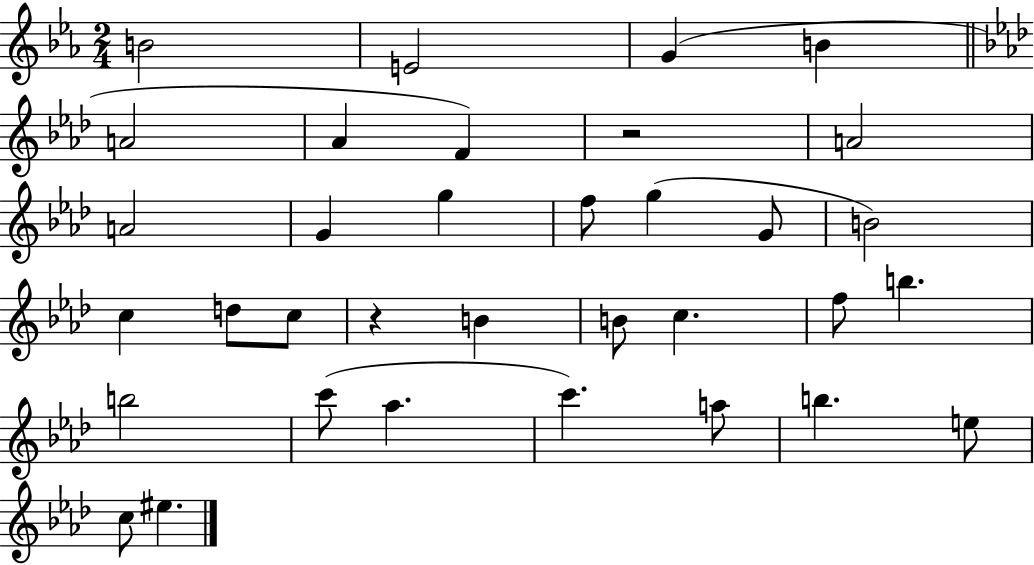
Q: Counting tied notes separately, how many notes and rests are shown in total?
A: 34